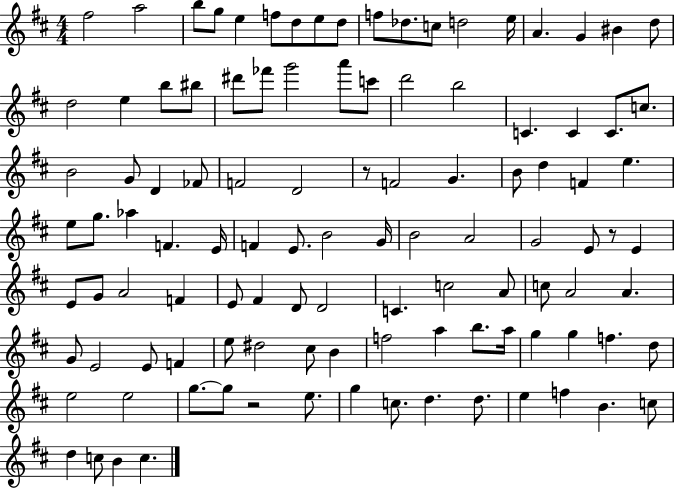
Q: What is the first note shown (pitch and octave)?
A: F#5